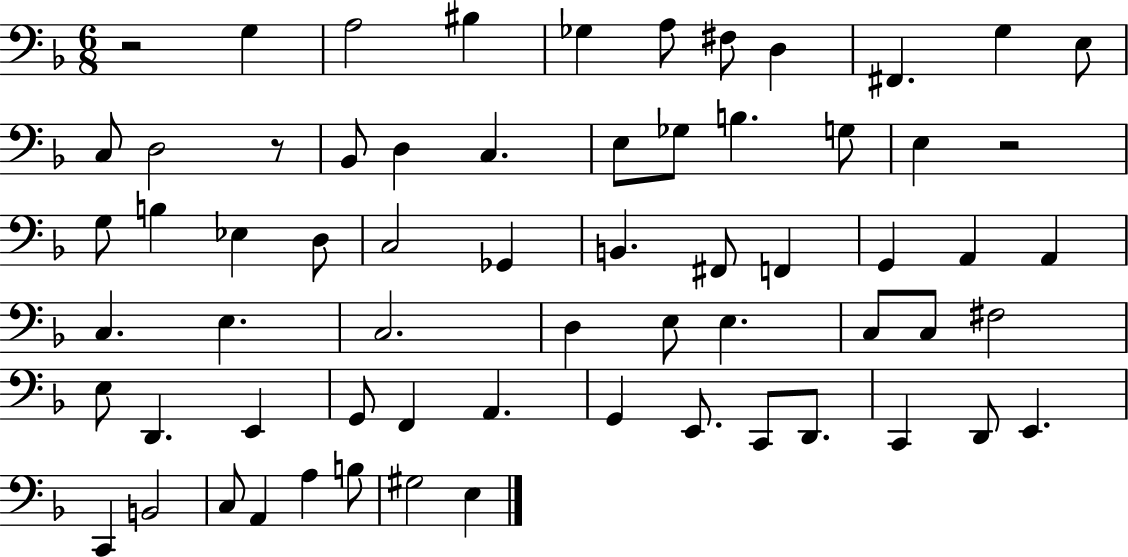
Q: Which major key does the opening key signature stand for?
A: F major